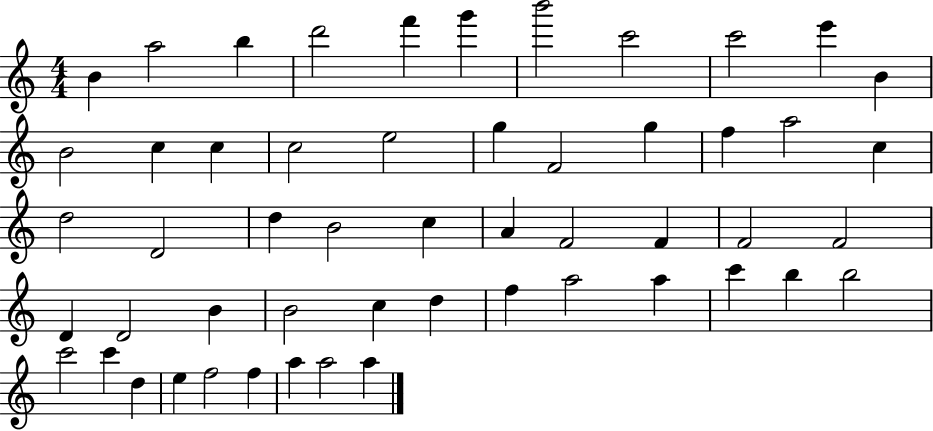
B4/q A5/h B5/q D6/h F6/q G6/q B6/h C6/h C6/h E6/q B4/q B4/h C5/q C5/q C5/h E5/h G5/q F4/h G5/q F5/q A5/h C5/q D5/h D4/h D5/q B4/h C5/q A4/q F4/h F4/q F4/h F4/h D4/q D4/h B4/q B4/h C5/q D5/q F5/q A5/h A5/q C6/q B5/q B5/h C6/h C6/q D5/q E5/q F5/h F5/q A5/q A5/h A5/q